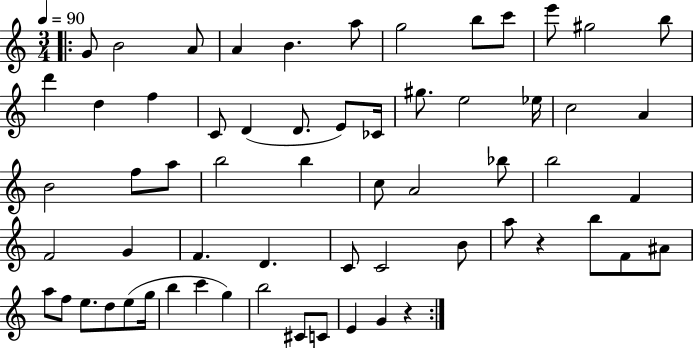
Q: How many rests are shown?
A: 2